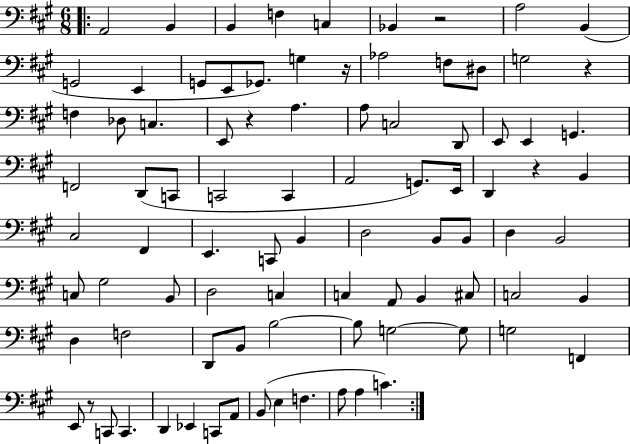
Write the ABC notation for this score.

X:1
T:
M:6/8
L:1/8
K:A clef=bass
|: A,,4 B,,2 | B,,2 =F,2 =C,2 | _B,,2 z4 | A,4 (B,,2 |
=G,,4 E,,2 | =G,, E,, _G,,3/2) =G,2 z/2 | _A,4 =F, ^D, | =G,4 z2 |
=F,2 _D, =C,3 | E,, z2 A,3 | A, =C,4 D,, | E,, E,,2 =G,,3 |
=F,,4 (D,, =C,, | =C,,4 =C,,2 | A,,4 =G,,3/2) E,,/2 | D,,2 z2 B,,2 |
C,4 F,,2 | E,,3 =C,, B,,2 | D,4 B,, B,, | D,2 B,,4 |
=C, G,4 B,, | D,4 =C,2 | =C,2 A,, B,,2 ^C, | =C,4 B,,2 |
D,2 =F,4 | D,, B,, B,4- | B, =G,4- =G, | =G,4 =F,,2 |
E,, z =C,, =C,,3 | D,,2 _E,,2 =C,, A,, | (B,, E,2 =F,3 | A, A,2 =C3) :|